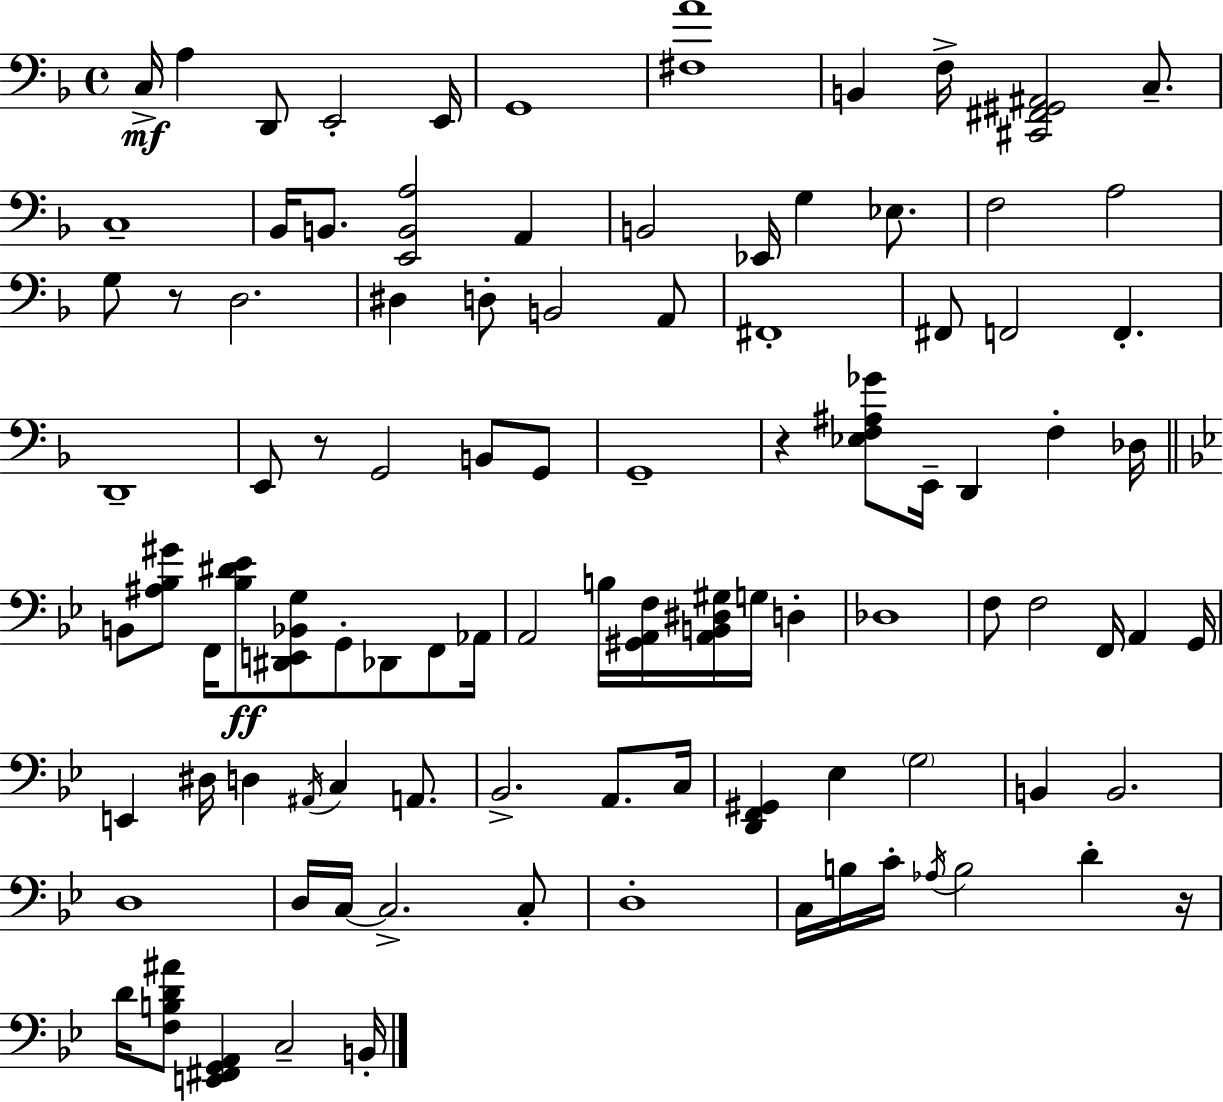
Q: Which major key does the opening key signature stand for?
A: F major